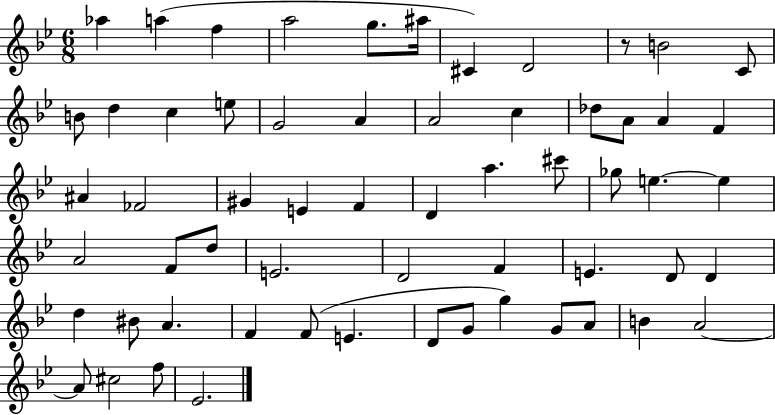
{
  \clef treble
  \numericTimeSignature
  \time 6/8
  \key bes \major
  aes''4 a''4( f''4 | a''2 g''8. ais''16 | cis'4) d'2 | r8 b'2 c'8 | \break b'8 d''4 c''4 e''8 | g'2 a'4 | a'2 c''4 | des''8 a'8 a'4 f'4 | \break ais'4 fes'2 | gis'4 e'4 f'4 | d'4 a''4. cis'''8 | ges''8 e''4.~ e''4 | \break a'2 f'8 d''8 | e'2. | d'2 f'4 | e'4. d'8 d'4 | \break d''4 bis'8 a'4. | f'4 f'8( e'4. | d'8 g'8 g''4) g'8 a'8 | b'4 a'2~ | \break a'8 cis''2 f''8 | ees'2. | \bar "|."
}